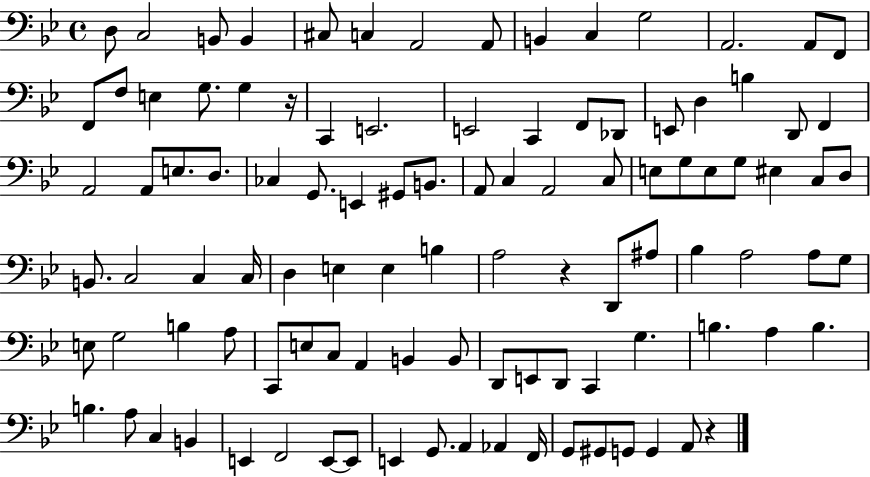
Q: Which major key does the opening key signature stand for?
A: Bb major